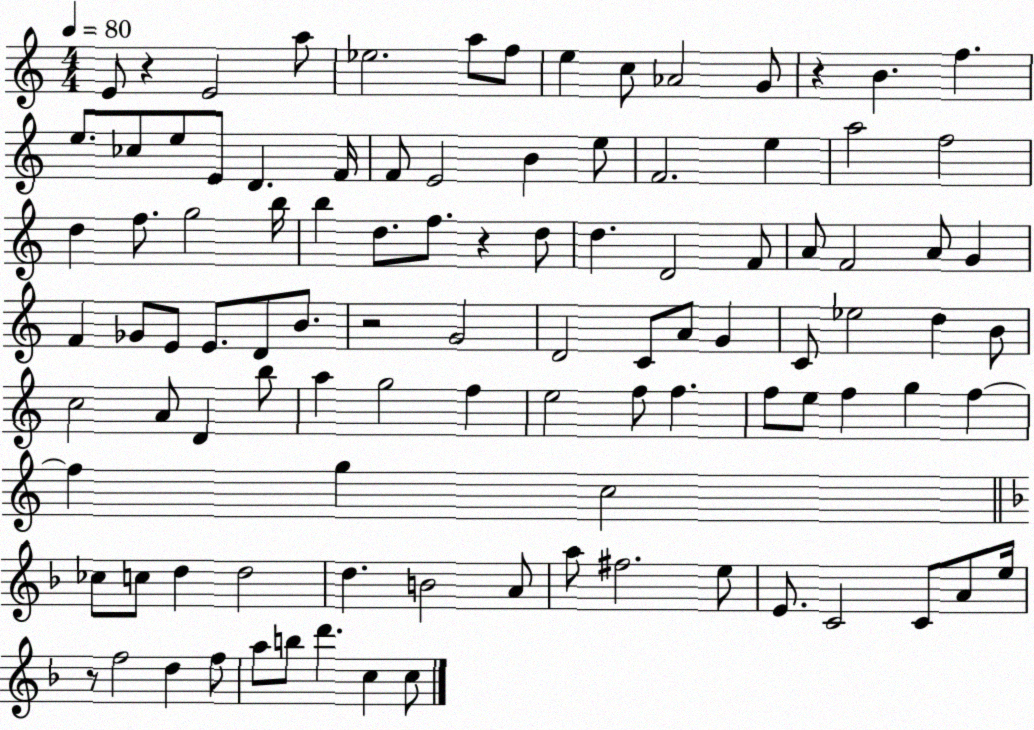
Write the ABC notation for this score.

X:1
T:
M:4/4
L:1/8
Q:1/4=80
K:C
E z2 E4 a | _e6 a f | e2 c _A4 G | z2 B3 f3 |
e3/2 _c e E D3 F/2 | F E4 B2 e | F6 e2 | a4 f4 |
d2 f3/2 g4 b/2 | b2 d3/2 f3/2 z2 d | d3 D4 F | A F4 A G2 |
F2 _G E E3/2 D B3/2 | z4 G4 | D4 C A G2 | C _e4 d2 B |
c4 A D2 b | a2 g4 f2 | e4 f f3 | f e f2 g2 f2- |
f2 g2 c4 ||
K:Dm
_c =c d2 d4 | d3 =B4 A | a ^f6 e | E3/2 C4 C A e/2 |
z f4 d2 f | a =b d'3 c2 c |]